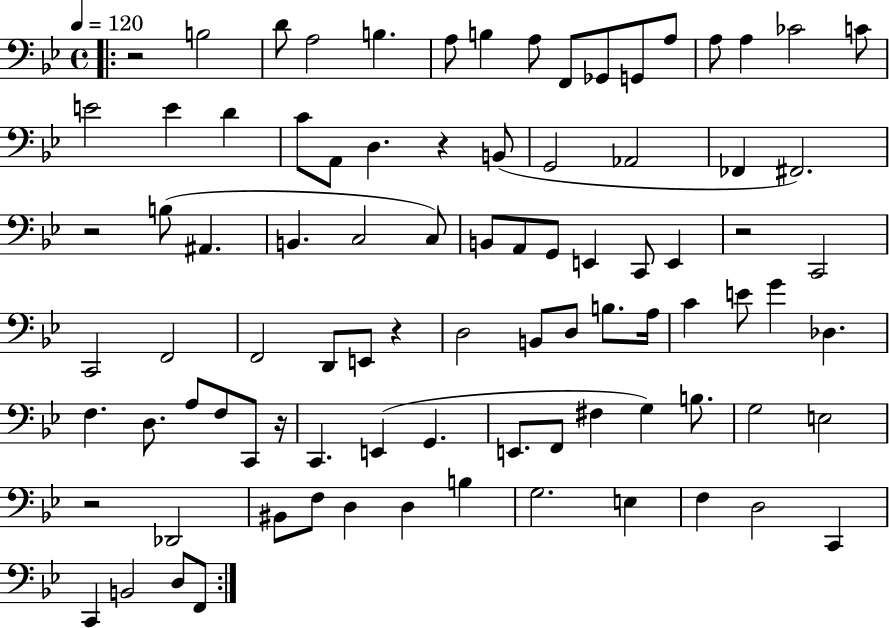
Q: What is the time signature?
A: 4/4